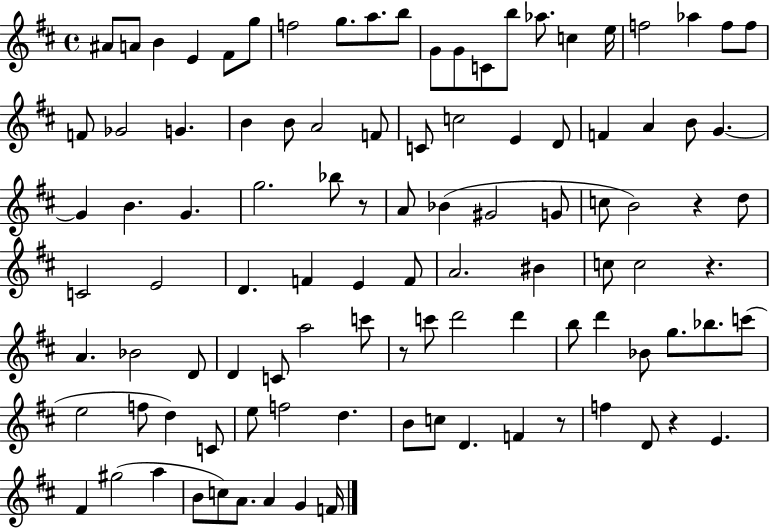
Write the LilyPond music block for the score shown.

{
  \clef treble
  \time 4/4
  \defaultTimeSignature
  \key d \major
  ais'8 a'8 b'4 e'4 fis'8 g''8 | f''2 g''8. a''8. b''8 | g'8 g'8 c'8 b''8 aes''8. c''4 e''16 | f''2 aes''4 f''8 f''8 | \break f'8 ges'2 g'4. | b'4 b'8 a'2 f'8 | c'8 c''2 e'4 d'8 | f'4 a'4 b'8 g'4.~ | \break g'4 b'4. g'4. | g''2. bes''8 r8 | a'8 bes'4( gis'2 g'8 | c''8 b'2) r4 d''8 | \break c'2 e'2 | d'4. f'4 e'4 f'8 | a'2. bis'4 | c''8 c''2 r4. | \break a'4. bes'2 d'8 | d'4 c'8 a''2 c'''8 | r8 c'''8 d'''2 d'''4 | b''8 d'''4 bes'8 g''8. bes''8. c'''8( | \break e''2 f''8 d''4) c'8 | e''8 f''2 d''4. | b'8 c''8 d'4. f'4 r8 | f''4 d'8 r4 e'4. | \break fis'4 gis''2( a''4 | b'8 c''8) a'8. a'4 g'4 f'16 | \bar "|."
}